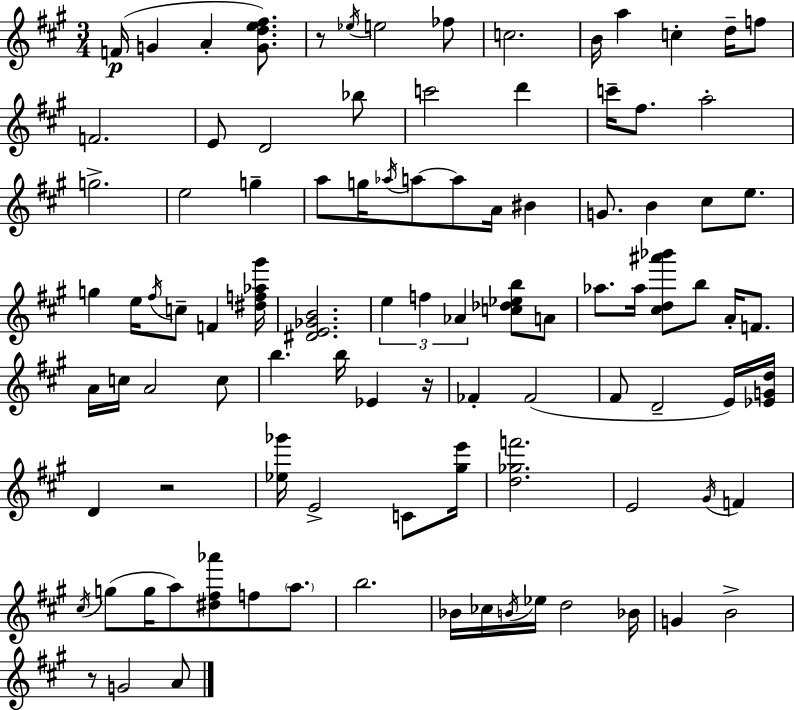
F4/s G4/q A4/q [G4,D5,E5,F#5]/e. R/e {Eb5/s} E5/h Fb5/e C5/h. B4/s A5/q C5/q D5/s F5/e F4/h. E4/e D4/h Bb5/e C6/h D6/q C6/s F#5/e. A5/h G5/h. E5/h G5/q A5/e G5/s {Ab5/s} A5/e A5/e A4/s B#4/q G4/e. B4/q C#5/e E5/e. G5/q E5/s {F#5/s} C5/e F4/q [D#5,F5,Ab5,G#6]/s [D#4,E4,Gb4,B4]/h. 3(E5/q F5/q Ab4/q) [C5,Db5,Eb5,B5]/e A4/e Ab5/e. Ab5/s [C#5,D5,A#6,Bb6]/e B5/e A4/s F4/e. A4/s C5/s A4/h C5/e B5/q. B5/s Eb4/q R/s Fb4/q Fb4/h F#4/e D4/h E4/s [Eb4,G4,D5]/s D4/q R/h [Eb5,Gb6]/s E4/h C4/e [G#5,E6]/s [D5,Gb5,F6]/h. E4/h {G#4/s} F4/q {C#5/s} G5/e G5/s A5/e [D#5,F#5,Ab6]/e F5/e A5/e. B5/h. Bb4/s Cb5/s {B4/s} Eb5/s D5/h Bb4/s G4/q B4/h R/e G4/h A4/e